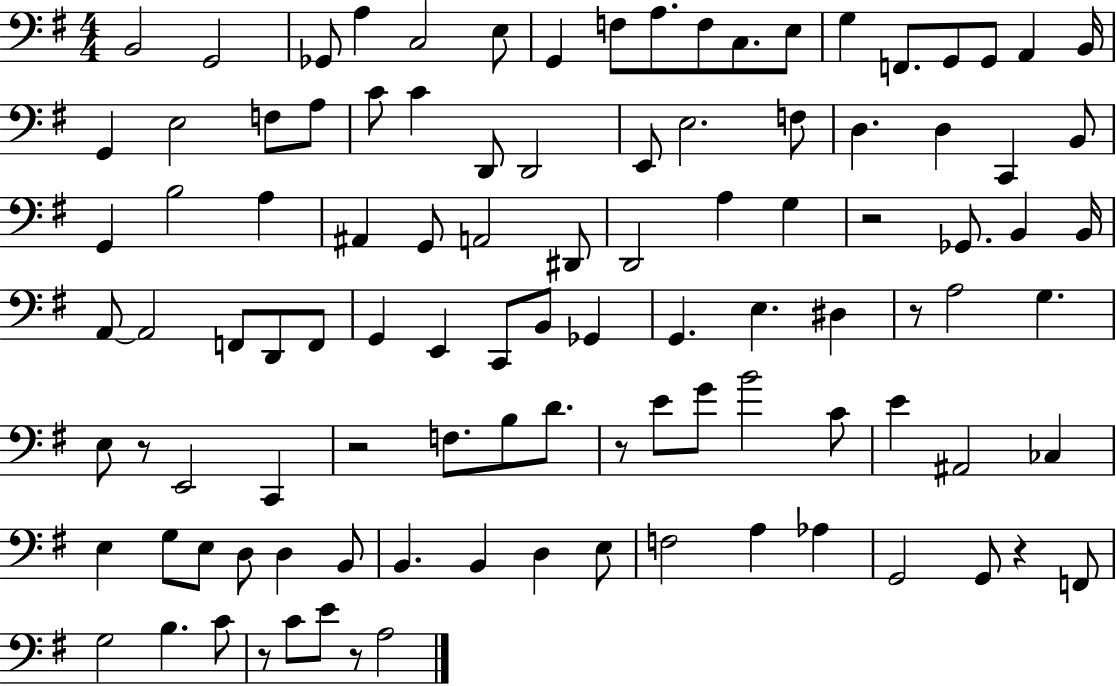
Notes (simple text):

B2/h G2/h Gb2/e A3/q C3/h E3/e G2/q F3/e A3/e. F3/e C3/e. E3/e G3/q F2/e. G2/e G2/e A2/q B2/s G2/q E3/h F3/e A3/e C4/e C4/q D2/e D2/h E2/e E3/h. F3/e D3/q. D3/q C2/q B2/e G2/q B3/h A3/q A#2/q G2/e A2/h D#2/e D2/h A3/q G3/q R/h Gb2/e. B2/q B2/s A2/e A2/h F2/e D2/e F2/e G2/q E2/q C2/e B2/e Gb2/q G2/q. E3/q. D#3/q R/e A3/h G3/q. E3/e R/e E2/h C2/q R/h F3/e. B3/e D4/e. R/e E4/e G4/e B4/h C4/e E4/q A#2/h Cb3/q E3/q G3/e E3/e D3/e D3/q B2/e B2/q. B2/q D3/q E3/e F3/h A3/q Ab3/q G2/h G2/e R/q F2/e G3/h B3/q. C4/e R/e C4/e E4/e R/e A3/h